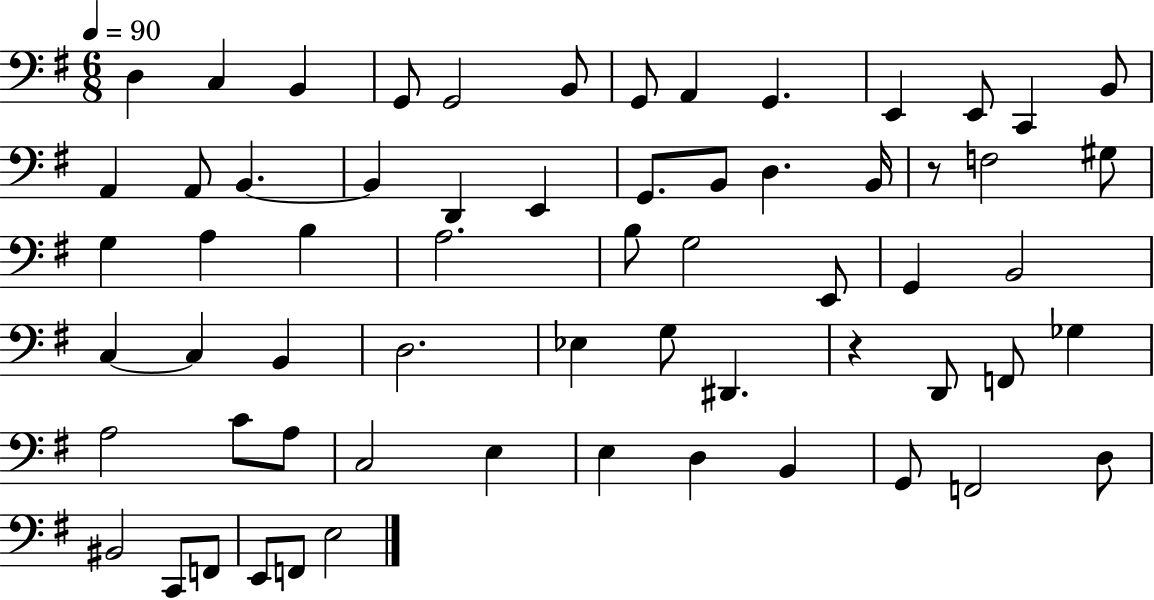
D3/q C3/q B2/q G2/e G2/h B2/e G2/e A2/q G2/q. E2/q E2/e C2/q B2/e A2/q A2/e B2/q. B2/q D2/q E2/q G2/e. B2/e D3/q. B2/s R/e F3/h G#3/e G3/q A3/q B3/q A3/h. B3/e G3/h E2/e G2/q B2/h C3/q C3/q B2/q D3/h. Eb3/q G3/e D#2/q. R/q D2/e F2/e Gb3/q A3/h C4/e A3/e C3/h E3/q E3/q D3/q B2/q G2/e F2/h D3/e B#2/h C2/e F2/e E2/e F2/e E3/h